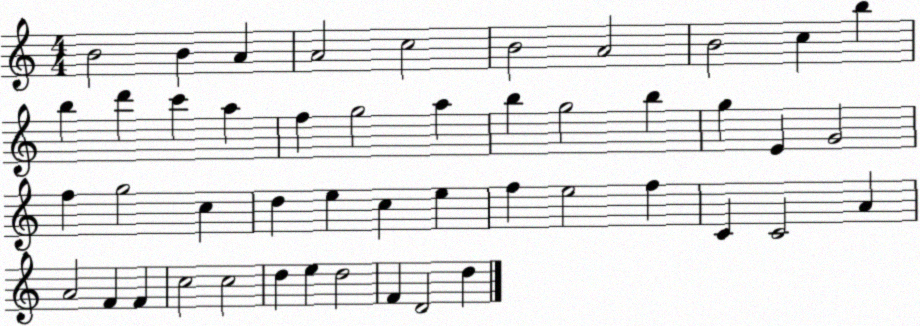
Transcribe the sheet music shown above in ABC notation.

X:1
T:
M:4/4
L:1/8
K:C
B4 B2 A2 | A4 c4 | B4 A4 | B4 c2 b2 |
b2 d'2 c'2 a2 | f2 g4 a2 | b2 g4 b2 | g2 E2 G4 |
f2 g4 c2 | d2 e2 c2 e2 | f2 e4 f2 | C2 C4 A2 |
A4 F2 F2 | c4 c4 | d2 e2 d4 | F2 D4 d2 |]